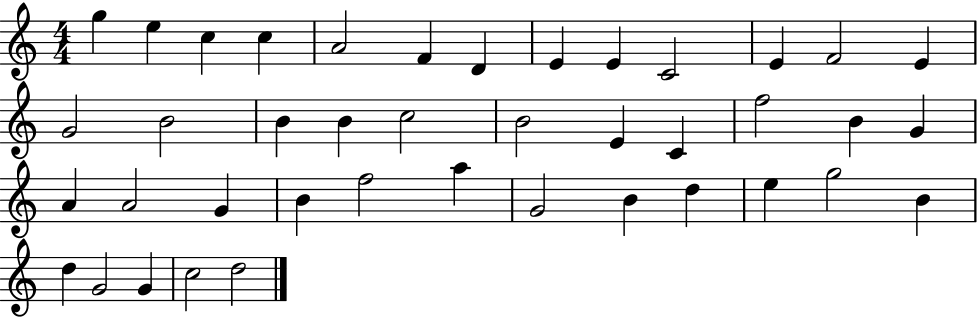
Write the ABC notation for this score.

X:1
T:
M:4/4
L:1/8
K:C
g2 e2 c2 c2 | A4 F2 D2 | E2 E2 C4 | E2 F4 E2 |
G4 B4 | B2 B2 c4 | B4 E2 C2 | f4 B2 G2 |
A2 A4 G2 | B2 f4 a2 | G4 B2 d2 | e2 g4 B2 |
d2 G4 G2 | c4 d4 |]